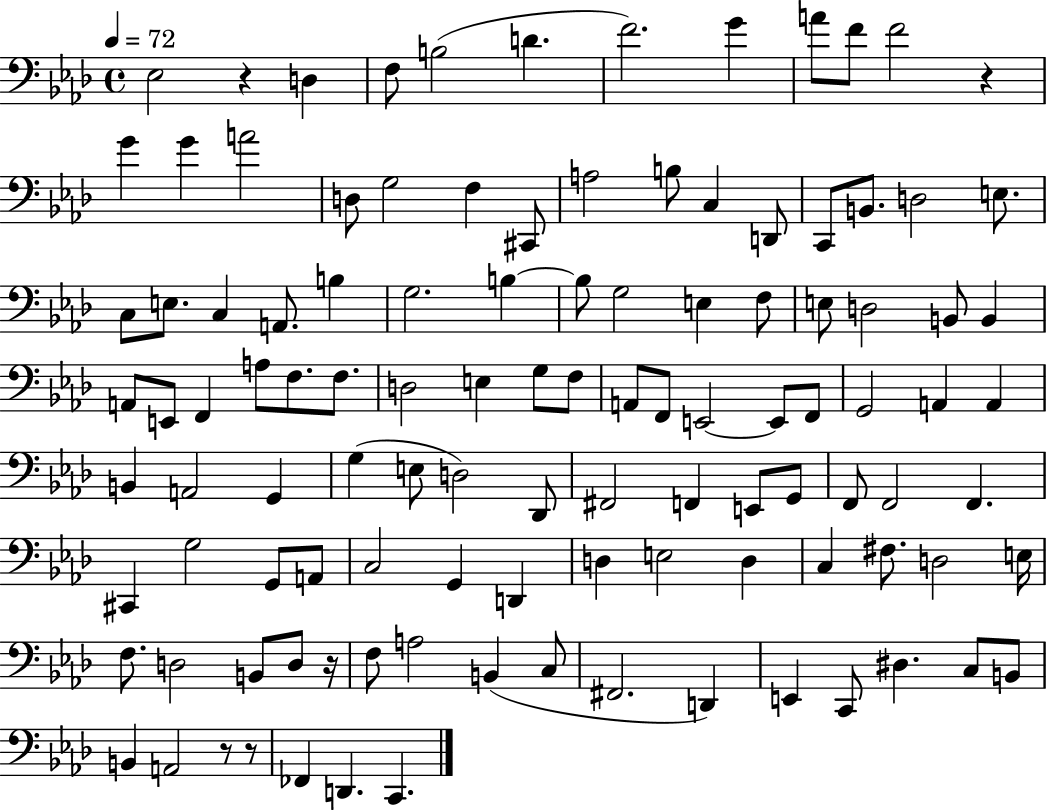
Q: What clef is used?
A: bass